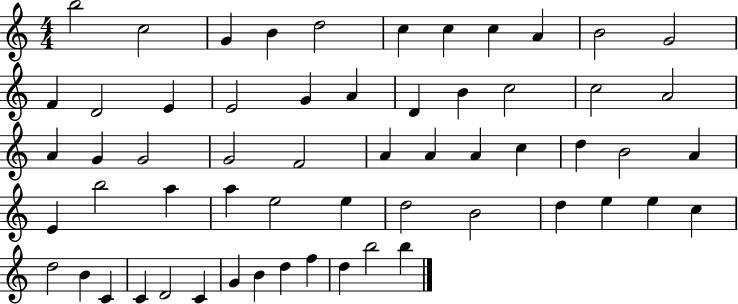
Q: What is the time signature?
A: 4/4